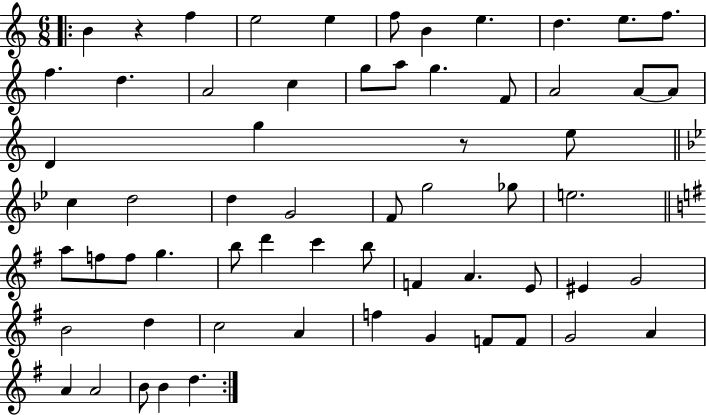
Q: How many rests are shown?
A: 2